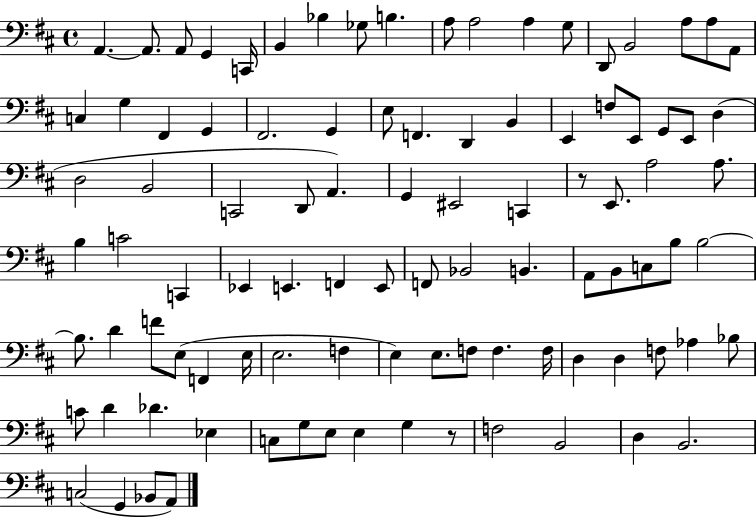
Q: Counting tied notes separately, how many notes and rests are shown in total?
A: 97